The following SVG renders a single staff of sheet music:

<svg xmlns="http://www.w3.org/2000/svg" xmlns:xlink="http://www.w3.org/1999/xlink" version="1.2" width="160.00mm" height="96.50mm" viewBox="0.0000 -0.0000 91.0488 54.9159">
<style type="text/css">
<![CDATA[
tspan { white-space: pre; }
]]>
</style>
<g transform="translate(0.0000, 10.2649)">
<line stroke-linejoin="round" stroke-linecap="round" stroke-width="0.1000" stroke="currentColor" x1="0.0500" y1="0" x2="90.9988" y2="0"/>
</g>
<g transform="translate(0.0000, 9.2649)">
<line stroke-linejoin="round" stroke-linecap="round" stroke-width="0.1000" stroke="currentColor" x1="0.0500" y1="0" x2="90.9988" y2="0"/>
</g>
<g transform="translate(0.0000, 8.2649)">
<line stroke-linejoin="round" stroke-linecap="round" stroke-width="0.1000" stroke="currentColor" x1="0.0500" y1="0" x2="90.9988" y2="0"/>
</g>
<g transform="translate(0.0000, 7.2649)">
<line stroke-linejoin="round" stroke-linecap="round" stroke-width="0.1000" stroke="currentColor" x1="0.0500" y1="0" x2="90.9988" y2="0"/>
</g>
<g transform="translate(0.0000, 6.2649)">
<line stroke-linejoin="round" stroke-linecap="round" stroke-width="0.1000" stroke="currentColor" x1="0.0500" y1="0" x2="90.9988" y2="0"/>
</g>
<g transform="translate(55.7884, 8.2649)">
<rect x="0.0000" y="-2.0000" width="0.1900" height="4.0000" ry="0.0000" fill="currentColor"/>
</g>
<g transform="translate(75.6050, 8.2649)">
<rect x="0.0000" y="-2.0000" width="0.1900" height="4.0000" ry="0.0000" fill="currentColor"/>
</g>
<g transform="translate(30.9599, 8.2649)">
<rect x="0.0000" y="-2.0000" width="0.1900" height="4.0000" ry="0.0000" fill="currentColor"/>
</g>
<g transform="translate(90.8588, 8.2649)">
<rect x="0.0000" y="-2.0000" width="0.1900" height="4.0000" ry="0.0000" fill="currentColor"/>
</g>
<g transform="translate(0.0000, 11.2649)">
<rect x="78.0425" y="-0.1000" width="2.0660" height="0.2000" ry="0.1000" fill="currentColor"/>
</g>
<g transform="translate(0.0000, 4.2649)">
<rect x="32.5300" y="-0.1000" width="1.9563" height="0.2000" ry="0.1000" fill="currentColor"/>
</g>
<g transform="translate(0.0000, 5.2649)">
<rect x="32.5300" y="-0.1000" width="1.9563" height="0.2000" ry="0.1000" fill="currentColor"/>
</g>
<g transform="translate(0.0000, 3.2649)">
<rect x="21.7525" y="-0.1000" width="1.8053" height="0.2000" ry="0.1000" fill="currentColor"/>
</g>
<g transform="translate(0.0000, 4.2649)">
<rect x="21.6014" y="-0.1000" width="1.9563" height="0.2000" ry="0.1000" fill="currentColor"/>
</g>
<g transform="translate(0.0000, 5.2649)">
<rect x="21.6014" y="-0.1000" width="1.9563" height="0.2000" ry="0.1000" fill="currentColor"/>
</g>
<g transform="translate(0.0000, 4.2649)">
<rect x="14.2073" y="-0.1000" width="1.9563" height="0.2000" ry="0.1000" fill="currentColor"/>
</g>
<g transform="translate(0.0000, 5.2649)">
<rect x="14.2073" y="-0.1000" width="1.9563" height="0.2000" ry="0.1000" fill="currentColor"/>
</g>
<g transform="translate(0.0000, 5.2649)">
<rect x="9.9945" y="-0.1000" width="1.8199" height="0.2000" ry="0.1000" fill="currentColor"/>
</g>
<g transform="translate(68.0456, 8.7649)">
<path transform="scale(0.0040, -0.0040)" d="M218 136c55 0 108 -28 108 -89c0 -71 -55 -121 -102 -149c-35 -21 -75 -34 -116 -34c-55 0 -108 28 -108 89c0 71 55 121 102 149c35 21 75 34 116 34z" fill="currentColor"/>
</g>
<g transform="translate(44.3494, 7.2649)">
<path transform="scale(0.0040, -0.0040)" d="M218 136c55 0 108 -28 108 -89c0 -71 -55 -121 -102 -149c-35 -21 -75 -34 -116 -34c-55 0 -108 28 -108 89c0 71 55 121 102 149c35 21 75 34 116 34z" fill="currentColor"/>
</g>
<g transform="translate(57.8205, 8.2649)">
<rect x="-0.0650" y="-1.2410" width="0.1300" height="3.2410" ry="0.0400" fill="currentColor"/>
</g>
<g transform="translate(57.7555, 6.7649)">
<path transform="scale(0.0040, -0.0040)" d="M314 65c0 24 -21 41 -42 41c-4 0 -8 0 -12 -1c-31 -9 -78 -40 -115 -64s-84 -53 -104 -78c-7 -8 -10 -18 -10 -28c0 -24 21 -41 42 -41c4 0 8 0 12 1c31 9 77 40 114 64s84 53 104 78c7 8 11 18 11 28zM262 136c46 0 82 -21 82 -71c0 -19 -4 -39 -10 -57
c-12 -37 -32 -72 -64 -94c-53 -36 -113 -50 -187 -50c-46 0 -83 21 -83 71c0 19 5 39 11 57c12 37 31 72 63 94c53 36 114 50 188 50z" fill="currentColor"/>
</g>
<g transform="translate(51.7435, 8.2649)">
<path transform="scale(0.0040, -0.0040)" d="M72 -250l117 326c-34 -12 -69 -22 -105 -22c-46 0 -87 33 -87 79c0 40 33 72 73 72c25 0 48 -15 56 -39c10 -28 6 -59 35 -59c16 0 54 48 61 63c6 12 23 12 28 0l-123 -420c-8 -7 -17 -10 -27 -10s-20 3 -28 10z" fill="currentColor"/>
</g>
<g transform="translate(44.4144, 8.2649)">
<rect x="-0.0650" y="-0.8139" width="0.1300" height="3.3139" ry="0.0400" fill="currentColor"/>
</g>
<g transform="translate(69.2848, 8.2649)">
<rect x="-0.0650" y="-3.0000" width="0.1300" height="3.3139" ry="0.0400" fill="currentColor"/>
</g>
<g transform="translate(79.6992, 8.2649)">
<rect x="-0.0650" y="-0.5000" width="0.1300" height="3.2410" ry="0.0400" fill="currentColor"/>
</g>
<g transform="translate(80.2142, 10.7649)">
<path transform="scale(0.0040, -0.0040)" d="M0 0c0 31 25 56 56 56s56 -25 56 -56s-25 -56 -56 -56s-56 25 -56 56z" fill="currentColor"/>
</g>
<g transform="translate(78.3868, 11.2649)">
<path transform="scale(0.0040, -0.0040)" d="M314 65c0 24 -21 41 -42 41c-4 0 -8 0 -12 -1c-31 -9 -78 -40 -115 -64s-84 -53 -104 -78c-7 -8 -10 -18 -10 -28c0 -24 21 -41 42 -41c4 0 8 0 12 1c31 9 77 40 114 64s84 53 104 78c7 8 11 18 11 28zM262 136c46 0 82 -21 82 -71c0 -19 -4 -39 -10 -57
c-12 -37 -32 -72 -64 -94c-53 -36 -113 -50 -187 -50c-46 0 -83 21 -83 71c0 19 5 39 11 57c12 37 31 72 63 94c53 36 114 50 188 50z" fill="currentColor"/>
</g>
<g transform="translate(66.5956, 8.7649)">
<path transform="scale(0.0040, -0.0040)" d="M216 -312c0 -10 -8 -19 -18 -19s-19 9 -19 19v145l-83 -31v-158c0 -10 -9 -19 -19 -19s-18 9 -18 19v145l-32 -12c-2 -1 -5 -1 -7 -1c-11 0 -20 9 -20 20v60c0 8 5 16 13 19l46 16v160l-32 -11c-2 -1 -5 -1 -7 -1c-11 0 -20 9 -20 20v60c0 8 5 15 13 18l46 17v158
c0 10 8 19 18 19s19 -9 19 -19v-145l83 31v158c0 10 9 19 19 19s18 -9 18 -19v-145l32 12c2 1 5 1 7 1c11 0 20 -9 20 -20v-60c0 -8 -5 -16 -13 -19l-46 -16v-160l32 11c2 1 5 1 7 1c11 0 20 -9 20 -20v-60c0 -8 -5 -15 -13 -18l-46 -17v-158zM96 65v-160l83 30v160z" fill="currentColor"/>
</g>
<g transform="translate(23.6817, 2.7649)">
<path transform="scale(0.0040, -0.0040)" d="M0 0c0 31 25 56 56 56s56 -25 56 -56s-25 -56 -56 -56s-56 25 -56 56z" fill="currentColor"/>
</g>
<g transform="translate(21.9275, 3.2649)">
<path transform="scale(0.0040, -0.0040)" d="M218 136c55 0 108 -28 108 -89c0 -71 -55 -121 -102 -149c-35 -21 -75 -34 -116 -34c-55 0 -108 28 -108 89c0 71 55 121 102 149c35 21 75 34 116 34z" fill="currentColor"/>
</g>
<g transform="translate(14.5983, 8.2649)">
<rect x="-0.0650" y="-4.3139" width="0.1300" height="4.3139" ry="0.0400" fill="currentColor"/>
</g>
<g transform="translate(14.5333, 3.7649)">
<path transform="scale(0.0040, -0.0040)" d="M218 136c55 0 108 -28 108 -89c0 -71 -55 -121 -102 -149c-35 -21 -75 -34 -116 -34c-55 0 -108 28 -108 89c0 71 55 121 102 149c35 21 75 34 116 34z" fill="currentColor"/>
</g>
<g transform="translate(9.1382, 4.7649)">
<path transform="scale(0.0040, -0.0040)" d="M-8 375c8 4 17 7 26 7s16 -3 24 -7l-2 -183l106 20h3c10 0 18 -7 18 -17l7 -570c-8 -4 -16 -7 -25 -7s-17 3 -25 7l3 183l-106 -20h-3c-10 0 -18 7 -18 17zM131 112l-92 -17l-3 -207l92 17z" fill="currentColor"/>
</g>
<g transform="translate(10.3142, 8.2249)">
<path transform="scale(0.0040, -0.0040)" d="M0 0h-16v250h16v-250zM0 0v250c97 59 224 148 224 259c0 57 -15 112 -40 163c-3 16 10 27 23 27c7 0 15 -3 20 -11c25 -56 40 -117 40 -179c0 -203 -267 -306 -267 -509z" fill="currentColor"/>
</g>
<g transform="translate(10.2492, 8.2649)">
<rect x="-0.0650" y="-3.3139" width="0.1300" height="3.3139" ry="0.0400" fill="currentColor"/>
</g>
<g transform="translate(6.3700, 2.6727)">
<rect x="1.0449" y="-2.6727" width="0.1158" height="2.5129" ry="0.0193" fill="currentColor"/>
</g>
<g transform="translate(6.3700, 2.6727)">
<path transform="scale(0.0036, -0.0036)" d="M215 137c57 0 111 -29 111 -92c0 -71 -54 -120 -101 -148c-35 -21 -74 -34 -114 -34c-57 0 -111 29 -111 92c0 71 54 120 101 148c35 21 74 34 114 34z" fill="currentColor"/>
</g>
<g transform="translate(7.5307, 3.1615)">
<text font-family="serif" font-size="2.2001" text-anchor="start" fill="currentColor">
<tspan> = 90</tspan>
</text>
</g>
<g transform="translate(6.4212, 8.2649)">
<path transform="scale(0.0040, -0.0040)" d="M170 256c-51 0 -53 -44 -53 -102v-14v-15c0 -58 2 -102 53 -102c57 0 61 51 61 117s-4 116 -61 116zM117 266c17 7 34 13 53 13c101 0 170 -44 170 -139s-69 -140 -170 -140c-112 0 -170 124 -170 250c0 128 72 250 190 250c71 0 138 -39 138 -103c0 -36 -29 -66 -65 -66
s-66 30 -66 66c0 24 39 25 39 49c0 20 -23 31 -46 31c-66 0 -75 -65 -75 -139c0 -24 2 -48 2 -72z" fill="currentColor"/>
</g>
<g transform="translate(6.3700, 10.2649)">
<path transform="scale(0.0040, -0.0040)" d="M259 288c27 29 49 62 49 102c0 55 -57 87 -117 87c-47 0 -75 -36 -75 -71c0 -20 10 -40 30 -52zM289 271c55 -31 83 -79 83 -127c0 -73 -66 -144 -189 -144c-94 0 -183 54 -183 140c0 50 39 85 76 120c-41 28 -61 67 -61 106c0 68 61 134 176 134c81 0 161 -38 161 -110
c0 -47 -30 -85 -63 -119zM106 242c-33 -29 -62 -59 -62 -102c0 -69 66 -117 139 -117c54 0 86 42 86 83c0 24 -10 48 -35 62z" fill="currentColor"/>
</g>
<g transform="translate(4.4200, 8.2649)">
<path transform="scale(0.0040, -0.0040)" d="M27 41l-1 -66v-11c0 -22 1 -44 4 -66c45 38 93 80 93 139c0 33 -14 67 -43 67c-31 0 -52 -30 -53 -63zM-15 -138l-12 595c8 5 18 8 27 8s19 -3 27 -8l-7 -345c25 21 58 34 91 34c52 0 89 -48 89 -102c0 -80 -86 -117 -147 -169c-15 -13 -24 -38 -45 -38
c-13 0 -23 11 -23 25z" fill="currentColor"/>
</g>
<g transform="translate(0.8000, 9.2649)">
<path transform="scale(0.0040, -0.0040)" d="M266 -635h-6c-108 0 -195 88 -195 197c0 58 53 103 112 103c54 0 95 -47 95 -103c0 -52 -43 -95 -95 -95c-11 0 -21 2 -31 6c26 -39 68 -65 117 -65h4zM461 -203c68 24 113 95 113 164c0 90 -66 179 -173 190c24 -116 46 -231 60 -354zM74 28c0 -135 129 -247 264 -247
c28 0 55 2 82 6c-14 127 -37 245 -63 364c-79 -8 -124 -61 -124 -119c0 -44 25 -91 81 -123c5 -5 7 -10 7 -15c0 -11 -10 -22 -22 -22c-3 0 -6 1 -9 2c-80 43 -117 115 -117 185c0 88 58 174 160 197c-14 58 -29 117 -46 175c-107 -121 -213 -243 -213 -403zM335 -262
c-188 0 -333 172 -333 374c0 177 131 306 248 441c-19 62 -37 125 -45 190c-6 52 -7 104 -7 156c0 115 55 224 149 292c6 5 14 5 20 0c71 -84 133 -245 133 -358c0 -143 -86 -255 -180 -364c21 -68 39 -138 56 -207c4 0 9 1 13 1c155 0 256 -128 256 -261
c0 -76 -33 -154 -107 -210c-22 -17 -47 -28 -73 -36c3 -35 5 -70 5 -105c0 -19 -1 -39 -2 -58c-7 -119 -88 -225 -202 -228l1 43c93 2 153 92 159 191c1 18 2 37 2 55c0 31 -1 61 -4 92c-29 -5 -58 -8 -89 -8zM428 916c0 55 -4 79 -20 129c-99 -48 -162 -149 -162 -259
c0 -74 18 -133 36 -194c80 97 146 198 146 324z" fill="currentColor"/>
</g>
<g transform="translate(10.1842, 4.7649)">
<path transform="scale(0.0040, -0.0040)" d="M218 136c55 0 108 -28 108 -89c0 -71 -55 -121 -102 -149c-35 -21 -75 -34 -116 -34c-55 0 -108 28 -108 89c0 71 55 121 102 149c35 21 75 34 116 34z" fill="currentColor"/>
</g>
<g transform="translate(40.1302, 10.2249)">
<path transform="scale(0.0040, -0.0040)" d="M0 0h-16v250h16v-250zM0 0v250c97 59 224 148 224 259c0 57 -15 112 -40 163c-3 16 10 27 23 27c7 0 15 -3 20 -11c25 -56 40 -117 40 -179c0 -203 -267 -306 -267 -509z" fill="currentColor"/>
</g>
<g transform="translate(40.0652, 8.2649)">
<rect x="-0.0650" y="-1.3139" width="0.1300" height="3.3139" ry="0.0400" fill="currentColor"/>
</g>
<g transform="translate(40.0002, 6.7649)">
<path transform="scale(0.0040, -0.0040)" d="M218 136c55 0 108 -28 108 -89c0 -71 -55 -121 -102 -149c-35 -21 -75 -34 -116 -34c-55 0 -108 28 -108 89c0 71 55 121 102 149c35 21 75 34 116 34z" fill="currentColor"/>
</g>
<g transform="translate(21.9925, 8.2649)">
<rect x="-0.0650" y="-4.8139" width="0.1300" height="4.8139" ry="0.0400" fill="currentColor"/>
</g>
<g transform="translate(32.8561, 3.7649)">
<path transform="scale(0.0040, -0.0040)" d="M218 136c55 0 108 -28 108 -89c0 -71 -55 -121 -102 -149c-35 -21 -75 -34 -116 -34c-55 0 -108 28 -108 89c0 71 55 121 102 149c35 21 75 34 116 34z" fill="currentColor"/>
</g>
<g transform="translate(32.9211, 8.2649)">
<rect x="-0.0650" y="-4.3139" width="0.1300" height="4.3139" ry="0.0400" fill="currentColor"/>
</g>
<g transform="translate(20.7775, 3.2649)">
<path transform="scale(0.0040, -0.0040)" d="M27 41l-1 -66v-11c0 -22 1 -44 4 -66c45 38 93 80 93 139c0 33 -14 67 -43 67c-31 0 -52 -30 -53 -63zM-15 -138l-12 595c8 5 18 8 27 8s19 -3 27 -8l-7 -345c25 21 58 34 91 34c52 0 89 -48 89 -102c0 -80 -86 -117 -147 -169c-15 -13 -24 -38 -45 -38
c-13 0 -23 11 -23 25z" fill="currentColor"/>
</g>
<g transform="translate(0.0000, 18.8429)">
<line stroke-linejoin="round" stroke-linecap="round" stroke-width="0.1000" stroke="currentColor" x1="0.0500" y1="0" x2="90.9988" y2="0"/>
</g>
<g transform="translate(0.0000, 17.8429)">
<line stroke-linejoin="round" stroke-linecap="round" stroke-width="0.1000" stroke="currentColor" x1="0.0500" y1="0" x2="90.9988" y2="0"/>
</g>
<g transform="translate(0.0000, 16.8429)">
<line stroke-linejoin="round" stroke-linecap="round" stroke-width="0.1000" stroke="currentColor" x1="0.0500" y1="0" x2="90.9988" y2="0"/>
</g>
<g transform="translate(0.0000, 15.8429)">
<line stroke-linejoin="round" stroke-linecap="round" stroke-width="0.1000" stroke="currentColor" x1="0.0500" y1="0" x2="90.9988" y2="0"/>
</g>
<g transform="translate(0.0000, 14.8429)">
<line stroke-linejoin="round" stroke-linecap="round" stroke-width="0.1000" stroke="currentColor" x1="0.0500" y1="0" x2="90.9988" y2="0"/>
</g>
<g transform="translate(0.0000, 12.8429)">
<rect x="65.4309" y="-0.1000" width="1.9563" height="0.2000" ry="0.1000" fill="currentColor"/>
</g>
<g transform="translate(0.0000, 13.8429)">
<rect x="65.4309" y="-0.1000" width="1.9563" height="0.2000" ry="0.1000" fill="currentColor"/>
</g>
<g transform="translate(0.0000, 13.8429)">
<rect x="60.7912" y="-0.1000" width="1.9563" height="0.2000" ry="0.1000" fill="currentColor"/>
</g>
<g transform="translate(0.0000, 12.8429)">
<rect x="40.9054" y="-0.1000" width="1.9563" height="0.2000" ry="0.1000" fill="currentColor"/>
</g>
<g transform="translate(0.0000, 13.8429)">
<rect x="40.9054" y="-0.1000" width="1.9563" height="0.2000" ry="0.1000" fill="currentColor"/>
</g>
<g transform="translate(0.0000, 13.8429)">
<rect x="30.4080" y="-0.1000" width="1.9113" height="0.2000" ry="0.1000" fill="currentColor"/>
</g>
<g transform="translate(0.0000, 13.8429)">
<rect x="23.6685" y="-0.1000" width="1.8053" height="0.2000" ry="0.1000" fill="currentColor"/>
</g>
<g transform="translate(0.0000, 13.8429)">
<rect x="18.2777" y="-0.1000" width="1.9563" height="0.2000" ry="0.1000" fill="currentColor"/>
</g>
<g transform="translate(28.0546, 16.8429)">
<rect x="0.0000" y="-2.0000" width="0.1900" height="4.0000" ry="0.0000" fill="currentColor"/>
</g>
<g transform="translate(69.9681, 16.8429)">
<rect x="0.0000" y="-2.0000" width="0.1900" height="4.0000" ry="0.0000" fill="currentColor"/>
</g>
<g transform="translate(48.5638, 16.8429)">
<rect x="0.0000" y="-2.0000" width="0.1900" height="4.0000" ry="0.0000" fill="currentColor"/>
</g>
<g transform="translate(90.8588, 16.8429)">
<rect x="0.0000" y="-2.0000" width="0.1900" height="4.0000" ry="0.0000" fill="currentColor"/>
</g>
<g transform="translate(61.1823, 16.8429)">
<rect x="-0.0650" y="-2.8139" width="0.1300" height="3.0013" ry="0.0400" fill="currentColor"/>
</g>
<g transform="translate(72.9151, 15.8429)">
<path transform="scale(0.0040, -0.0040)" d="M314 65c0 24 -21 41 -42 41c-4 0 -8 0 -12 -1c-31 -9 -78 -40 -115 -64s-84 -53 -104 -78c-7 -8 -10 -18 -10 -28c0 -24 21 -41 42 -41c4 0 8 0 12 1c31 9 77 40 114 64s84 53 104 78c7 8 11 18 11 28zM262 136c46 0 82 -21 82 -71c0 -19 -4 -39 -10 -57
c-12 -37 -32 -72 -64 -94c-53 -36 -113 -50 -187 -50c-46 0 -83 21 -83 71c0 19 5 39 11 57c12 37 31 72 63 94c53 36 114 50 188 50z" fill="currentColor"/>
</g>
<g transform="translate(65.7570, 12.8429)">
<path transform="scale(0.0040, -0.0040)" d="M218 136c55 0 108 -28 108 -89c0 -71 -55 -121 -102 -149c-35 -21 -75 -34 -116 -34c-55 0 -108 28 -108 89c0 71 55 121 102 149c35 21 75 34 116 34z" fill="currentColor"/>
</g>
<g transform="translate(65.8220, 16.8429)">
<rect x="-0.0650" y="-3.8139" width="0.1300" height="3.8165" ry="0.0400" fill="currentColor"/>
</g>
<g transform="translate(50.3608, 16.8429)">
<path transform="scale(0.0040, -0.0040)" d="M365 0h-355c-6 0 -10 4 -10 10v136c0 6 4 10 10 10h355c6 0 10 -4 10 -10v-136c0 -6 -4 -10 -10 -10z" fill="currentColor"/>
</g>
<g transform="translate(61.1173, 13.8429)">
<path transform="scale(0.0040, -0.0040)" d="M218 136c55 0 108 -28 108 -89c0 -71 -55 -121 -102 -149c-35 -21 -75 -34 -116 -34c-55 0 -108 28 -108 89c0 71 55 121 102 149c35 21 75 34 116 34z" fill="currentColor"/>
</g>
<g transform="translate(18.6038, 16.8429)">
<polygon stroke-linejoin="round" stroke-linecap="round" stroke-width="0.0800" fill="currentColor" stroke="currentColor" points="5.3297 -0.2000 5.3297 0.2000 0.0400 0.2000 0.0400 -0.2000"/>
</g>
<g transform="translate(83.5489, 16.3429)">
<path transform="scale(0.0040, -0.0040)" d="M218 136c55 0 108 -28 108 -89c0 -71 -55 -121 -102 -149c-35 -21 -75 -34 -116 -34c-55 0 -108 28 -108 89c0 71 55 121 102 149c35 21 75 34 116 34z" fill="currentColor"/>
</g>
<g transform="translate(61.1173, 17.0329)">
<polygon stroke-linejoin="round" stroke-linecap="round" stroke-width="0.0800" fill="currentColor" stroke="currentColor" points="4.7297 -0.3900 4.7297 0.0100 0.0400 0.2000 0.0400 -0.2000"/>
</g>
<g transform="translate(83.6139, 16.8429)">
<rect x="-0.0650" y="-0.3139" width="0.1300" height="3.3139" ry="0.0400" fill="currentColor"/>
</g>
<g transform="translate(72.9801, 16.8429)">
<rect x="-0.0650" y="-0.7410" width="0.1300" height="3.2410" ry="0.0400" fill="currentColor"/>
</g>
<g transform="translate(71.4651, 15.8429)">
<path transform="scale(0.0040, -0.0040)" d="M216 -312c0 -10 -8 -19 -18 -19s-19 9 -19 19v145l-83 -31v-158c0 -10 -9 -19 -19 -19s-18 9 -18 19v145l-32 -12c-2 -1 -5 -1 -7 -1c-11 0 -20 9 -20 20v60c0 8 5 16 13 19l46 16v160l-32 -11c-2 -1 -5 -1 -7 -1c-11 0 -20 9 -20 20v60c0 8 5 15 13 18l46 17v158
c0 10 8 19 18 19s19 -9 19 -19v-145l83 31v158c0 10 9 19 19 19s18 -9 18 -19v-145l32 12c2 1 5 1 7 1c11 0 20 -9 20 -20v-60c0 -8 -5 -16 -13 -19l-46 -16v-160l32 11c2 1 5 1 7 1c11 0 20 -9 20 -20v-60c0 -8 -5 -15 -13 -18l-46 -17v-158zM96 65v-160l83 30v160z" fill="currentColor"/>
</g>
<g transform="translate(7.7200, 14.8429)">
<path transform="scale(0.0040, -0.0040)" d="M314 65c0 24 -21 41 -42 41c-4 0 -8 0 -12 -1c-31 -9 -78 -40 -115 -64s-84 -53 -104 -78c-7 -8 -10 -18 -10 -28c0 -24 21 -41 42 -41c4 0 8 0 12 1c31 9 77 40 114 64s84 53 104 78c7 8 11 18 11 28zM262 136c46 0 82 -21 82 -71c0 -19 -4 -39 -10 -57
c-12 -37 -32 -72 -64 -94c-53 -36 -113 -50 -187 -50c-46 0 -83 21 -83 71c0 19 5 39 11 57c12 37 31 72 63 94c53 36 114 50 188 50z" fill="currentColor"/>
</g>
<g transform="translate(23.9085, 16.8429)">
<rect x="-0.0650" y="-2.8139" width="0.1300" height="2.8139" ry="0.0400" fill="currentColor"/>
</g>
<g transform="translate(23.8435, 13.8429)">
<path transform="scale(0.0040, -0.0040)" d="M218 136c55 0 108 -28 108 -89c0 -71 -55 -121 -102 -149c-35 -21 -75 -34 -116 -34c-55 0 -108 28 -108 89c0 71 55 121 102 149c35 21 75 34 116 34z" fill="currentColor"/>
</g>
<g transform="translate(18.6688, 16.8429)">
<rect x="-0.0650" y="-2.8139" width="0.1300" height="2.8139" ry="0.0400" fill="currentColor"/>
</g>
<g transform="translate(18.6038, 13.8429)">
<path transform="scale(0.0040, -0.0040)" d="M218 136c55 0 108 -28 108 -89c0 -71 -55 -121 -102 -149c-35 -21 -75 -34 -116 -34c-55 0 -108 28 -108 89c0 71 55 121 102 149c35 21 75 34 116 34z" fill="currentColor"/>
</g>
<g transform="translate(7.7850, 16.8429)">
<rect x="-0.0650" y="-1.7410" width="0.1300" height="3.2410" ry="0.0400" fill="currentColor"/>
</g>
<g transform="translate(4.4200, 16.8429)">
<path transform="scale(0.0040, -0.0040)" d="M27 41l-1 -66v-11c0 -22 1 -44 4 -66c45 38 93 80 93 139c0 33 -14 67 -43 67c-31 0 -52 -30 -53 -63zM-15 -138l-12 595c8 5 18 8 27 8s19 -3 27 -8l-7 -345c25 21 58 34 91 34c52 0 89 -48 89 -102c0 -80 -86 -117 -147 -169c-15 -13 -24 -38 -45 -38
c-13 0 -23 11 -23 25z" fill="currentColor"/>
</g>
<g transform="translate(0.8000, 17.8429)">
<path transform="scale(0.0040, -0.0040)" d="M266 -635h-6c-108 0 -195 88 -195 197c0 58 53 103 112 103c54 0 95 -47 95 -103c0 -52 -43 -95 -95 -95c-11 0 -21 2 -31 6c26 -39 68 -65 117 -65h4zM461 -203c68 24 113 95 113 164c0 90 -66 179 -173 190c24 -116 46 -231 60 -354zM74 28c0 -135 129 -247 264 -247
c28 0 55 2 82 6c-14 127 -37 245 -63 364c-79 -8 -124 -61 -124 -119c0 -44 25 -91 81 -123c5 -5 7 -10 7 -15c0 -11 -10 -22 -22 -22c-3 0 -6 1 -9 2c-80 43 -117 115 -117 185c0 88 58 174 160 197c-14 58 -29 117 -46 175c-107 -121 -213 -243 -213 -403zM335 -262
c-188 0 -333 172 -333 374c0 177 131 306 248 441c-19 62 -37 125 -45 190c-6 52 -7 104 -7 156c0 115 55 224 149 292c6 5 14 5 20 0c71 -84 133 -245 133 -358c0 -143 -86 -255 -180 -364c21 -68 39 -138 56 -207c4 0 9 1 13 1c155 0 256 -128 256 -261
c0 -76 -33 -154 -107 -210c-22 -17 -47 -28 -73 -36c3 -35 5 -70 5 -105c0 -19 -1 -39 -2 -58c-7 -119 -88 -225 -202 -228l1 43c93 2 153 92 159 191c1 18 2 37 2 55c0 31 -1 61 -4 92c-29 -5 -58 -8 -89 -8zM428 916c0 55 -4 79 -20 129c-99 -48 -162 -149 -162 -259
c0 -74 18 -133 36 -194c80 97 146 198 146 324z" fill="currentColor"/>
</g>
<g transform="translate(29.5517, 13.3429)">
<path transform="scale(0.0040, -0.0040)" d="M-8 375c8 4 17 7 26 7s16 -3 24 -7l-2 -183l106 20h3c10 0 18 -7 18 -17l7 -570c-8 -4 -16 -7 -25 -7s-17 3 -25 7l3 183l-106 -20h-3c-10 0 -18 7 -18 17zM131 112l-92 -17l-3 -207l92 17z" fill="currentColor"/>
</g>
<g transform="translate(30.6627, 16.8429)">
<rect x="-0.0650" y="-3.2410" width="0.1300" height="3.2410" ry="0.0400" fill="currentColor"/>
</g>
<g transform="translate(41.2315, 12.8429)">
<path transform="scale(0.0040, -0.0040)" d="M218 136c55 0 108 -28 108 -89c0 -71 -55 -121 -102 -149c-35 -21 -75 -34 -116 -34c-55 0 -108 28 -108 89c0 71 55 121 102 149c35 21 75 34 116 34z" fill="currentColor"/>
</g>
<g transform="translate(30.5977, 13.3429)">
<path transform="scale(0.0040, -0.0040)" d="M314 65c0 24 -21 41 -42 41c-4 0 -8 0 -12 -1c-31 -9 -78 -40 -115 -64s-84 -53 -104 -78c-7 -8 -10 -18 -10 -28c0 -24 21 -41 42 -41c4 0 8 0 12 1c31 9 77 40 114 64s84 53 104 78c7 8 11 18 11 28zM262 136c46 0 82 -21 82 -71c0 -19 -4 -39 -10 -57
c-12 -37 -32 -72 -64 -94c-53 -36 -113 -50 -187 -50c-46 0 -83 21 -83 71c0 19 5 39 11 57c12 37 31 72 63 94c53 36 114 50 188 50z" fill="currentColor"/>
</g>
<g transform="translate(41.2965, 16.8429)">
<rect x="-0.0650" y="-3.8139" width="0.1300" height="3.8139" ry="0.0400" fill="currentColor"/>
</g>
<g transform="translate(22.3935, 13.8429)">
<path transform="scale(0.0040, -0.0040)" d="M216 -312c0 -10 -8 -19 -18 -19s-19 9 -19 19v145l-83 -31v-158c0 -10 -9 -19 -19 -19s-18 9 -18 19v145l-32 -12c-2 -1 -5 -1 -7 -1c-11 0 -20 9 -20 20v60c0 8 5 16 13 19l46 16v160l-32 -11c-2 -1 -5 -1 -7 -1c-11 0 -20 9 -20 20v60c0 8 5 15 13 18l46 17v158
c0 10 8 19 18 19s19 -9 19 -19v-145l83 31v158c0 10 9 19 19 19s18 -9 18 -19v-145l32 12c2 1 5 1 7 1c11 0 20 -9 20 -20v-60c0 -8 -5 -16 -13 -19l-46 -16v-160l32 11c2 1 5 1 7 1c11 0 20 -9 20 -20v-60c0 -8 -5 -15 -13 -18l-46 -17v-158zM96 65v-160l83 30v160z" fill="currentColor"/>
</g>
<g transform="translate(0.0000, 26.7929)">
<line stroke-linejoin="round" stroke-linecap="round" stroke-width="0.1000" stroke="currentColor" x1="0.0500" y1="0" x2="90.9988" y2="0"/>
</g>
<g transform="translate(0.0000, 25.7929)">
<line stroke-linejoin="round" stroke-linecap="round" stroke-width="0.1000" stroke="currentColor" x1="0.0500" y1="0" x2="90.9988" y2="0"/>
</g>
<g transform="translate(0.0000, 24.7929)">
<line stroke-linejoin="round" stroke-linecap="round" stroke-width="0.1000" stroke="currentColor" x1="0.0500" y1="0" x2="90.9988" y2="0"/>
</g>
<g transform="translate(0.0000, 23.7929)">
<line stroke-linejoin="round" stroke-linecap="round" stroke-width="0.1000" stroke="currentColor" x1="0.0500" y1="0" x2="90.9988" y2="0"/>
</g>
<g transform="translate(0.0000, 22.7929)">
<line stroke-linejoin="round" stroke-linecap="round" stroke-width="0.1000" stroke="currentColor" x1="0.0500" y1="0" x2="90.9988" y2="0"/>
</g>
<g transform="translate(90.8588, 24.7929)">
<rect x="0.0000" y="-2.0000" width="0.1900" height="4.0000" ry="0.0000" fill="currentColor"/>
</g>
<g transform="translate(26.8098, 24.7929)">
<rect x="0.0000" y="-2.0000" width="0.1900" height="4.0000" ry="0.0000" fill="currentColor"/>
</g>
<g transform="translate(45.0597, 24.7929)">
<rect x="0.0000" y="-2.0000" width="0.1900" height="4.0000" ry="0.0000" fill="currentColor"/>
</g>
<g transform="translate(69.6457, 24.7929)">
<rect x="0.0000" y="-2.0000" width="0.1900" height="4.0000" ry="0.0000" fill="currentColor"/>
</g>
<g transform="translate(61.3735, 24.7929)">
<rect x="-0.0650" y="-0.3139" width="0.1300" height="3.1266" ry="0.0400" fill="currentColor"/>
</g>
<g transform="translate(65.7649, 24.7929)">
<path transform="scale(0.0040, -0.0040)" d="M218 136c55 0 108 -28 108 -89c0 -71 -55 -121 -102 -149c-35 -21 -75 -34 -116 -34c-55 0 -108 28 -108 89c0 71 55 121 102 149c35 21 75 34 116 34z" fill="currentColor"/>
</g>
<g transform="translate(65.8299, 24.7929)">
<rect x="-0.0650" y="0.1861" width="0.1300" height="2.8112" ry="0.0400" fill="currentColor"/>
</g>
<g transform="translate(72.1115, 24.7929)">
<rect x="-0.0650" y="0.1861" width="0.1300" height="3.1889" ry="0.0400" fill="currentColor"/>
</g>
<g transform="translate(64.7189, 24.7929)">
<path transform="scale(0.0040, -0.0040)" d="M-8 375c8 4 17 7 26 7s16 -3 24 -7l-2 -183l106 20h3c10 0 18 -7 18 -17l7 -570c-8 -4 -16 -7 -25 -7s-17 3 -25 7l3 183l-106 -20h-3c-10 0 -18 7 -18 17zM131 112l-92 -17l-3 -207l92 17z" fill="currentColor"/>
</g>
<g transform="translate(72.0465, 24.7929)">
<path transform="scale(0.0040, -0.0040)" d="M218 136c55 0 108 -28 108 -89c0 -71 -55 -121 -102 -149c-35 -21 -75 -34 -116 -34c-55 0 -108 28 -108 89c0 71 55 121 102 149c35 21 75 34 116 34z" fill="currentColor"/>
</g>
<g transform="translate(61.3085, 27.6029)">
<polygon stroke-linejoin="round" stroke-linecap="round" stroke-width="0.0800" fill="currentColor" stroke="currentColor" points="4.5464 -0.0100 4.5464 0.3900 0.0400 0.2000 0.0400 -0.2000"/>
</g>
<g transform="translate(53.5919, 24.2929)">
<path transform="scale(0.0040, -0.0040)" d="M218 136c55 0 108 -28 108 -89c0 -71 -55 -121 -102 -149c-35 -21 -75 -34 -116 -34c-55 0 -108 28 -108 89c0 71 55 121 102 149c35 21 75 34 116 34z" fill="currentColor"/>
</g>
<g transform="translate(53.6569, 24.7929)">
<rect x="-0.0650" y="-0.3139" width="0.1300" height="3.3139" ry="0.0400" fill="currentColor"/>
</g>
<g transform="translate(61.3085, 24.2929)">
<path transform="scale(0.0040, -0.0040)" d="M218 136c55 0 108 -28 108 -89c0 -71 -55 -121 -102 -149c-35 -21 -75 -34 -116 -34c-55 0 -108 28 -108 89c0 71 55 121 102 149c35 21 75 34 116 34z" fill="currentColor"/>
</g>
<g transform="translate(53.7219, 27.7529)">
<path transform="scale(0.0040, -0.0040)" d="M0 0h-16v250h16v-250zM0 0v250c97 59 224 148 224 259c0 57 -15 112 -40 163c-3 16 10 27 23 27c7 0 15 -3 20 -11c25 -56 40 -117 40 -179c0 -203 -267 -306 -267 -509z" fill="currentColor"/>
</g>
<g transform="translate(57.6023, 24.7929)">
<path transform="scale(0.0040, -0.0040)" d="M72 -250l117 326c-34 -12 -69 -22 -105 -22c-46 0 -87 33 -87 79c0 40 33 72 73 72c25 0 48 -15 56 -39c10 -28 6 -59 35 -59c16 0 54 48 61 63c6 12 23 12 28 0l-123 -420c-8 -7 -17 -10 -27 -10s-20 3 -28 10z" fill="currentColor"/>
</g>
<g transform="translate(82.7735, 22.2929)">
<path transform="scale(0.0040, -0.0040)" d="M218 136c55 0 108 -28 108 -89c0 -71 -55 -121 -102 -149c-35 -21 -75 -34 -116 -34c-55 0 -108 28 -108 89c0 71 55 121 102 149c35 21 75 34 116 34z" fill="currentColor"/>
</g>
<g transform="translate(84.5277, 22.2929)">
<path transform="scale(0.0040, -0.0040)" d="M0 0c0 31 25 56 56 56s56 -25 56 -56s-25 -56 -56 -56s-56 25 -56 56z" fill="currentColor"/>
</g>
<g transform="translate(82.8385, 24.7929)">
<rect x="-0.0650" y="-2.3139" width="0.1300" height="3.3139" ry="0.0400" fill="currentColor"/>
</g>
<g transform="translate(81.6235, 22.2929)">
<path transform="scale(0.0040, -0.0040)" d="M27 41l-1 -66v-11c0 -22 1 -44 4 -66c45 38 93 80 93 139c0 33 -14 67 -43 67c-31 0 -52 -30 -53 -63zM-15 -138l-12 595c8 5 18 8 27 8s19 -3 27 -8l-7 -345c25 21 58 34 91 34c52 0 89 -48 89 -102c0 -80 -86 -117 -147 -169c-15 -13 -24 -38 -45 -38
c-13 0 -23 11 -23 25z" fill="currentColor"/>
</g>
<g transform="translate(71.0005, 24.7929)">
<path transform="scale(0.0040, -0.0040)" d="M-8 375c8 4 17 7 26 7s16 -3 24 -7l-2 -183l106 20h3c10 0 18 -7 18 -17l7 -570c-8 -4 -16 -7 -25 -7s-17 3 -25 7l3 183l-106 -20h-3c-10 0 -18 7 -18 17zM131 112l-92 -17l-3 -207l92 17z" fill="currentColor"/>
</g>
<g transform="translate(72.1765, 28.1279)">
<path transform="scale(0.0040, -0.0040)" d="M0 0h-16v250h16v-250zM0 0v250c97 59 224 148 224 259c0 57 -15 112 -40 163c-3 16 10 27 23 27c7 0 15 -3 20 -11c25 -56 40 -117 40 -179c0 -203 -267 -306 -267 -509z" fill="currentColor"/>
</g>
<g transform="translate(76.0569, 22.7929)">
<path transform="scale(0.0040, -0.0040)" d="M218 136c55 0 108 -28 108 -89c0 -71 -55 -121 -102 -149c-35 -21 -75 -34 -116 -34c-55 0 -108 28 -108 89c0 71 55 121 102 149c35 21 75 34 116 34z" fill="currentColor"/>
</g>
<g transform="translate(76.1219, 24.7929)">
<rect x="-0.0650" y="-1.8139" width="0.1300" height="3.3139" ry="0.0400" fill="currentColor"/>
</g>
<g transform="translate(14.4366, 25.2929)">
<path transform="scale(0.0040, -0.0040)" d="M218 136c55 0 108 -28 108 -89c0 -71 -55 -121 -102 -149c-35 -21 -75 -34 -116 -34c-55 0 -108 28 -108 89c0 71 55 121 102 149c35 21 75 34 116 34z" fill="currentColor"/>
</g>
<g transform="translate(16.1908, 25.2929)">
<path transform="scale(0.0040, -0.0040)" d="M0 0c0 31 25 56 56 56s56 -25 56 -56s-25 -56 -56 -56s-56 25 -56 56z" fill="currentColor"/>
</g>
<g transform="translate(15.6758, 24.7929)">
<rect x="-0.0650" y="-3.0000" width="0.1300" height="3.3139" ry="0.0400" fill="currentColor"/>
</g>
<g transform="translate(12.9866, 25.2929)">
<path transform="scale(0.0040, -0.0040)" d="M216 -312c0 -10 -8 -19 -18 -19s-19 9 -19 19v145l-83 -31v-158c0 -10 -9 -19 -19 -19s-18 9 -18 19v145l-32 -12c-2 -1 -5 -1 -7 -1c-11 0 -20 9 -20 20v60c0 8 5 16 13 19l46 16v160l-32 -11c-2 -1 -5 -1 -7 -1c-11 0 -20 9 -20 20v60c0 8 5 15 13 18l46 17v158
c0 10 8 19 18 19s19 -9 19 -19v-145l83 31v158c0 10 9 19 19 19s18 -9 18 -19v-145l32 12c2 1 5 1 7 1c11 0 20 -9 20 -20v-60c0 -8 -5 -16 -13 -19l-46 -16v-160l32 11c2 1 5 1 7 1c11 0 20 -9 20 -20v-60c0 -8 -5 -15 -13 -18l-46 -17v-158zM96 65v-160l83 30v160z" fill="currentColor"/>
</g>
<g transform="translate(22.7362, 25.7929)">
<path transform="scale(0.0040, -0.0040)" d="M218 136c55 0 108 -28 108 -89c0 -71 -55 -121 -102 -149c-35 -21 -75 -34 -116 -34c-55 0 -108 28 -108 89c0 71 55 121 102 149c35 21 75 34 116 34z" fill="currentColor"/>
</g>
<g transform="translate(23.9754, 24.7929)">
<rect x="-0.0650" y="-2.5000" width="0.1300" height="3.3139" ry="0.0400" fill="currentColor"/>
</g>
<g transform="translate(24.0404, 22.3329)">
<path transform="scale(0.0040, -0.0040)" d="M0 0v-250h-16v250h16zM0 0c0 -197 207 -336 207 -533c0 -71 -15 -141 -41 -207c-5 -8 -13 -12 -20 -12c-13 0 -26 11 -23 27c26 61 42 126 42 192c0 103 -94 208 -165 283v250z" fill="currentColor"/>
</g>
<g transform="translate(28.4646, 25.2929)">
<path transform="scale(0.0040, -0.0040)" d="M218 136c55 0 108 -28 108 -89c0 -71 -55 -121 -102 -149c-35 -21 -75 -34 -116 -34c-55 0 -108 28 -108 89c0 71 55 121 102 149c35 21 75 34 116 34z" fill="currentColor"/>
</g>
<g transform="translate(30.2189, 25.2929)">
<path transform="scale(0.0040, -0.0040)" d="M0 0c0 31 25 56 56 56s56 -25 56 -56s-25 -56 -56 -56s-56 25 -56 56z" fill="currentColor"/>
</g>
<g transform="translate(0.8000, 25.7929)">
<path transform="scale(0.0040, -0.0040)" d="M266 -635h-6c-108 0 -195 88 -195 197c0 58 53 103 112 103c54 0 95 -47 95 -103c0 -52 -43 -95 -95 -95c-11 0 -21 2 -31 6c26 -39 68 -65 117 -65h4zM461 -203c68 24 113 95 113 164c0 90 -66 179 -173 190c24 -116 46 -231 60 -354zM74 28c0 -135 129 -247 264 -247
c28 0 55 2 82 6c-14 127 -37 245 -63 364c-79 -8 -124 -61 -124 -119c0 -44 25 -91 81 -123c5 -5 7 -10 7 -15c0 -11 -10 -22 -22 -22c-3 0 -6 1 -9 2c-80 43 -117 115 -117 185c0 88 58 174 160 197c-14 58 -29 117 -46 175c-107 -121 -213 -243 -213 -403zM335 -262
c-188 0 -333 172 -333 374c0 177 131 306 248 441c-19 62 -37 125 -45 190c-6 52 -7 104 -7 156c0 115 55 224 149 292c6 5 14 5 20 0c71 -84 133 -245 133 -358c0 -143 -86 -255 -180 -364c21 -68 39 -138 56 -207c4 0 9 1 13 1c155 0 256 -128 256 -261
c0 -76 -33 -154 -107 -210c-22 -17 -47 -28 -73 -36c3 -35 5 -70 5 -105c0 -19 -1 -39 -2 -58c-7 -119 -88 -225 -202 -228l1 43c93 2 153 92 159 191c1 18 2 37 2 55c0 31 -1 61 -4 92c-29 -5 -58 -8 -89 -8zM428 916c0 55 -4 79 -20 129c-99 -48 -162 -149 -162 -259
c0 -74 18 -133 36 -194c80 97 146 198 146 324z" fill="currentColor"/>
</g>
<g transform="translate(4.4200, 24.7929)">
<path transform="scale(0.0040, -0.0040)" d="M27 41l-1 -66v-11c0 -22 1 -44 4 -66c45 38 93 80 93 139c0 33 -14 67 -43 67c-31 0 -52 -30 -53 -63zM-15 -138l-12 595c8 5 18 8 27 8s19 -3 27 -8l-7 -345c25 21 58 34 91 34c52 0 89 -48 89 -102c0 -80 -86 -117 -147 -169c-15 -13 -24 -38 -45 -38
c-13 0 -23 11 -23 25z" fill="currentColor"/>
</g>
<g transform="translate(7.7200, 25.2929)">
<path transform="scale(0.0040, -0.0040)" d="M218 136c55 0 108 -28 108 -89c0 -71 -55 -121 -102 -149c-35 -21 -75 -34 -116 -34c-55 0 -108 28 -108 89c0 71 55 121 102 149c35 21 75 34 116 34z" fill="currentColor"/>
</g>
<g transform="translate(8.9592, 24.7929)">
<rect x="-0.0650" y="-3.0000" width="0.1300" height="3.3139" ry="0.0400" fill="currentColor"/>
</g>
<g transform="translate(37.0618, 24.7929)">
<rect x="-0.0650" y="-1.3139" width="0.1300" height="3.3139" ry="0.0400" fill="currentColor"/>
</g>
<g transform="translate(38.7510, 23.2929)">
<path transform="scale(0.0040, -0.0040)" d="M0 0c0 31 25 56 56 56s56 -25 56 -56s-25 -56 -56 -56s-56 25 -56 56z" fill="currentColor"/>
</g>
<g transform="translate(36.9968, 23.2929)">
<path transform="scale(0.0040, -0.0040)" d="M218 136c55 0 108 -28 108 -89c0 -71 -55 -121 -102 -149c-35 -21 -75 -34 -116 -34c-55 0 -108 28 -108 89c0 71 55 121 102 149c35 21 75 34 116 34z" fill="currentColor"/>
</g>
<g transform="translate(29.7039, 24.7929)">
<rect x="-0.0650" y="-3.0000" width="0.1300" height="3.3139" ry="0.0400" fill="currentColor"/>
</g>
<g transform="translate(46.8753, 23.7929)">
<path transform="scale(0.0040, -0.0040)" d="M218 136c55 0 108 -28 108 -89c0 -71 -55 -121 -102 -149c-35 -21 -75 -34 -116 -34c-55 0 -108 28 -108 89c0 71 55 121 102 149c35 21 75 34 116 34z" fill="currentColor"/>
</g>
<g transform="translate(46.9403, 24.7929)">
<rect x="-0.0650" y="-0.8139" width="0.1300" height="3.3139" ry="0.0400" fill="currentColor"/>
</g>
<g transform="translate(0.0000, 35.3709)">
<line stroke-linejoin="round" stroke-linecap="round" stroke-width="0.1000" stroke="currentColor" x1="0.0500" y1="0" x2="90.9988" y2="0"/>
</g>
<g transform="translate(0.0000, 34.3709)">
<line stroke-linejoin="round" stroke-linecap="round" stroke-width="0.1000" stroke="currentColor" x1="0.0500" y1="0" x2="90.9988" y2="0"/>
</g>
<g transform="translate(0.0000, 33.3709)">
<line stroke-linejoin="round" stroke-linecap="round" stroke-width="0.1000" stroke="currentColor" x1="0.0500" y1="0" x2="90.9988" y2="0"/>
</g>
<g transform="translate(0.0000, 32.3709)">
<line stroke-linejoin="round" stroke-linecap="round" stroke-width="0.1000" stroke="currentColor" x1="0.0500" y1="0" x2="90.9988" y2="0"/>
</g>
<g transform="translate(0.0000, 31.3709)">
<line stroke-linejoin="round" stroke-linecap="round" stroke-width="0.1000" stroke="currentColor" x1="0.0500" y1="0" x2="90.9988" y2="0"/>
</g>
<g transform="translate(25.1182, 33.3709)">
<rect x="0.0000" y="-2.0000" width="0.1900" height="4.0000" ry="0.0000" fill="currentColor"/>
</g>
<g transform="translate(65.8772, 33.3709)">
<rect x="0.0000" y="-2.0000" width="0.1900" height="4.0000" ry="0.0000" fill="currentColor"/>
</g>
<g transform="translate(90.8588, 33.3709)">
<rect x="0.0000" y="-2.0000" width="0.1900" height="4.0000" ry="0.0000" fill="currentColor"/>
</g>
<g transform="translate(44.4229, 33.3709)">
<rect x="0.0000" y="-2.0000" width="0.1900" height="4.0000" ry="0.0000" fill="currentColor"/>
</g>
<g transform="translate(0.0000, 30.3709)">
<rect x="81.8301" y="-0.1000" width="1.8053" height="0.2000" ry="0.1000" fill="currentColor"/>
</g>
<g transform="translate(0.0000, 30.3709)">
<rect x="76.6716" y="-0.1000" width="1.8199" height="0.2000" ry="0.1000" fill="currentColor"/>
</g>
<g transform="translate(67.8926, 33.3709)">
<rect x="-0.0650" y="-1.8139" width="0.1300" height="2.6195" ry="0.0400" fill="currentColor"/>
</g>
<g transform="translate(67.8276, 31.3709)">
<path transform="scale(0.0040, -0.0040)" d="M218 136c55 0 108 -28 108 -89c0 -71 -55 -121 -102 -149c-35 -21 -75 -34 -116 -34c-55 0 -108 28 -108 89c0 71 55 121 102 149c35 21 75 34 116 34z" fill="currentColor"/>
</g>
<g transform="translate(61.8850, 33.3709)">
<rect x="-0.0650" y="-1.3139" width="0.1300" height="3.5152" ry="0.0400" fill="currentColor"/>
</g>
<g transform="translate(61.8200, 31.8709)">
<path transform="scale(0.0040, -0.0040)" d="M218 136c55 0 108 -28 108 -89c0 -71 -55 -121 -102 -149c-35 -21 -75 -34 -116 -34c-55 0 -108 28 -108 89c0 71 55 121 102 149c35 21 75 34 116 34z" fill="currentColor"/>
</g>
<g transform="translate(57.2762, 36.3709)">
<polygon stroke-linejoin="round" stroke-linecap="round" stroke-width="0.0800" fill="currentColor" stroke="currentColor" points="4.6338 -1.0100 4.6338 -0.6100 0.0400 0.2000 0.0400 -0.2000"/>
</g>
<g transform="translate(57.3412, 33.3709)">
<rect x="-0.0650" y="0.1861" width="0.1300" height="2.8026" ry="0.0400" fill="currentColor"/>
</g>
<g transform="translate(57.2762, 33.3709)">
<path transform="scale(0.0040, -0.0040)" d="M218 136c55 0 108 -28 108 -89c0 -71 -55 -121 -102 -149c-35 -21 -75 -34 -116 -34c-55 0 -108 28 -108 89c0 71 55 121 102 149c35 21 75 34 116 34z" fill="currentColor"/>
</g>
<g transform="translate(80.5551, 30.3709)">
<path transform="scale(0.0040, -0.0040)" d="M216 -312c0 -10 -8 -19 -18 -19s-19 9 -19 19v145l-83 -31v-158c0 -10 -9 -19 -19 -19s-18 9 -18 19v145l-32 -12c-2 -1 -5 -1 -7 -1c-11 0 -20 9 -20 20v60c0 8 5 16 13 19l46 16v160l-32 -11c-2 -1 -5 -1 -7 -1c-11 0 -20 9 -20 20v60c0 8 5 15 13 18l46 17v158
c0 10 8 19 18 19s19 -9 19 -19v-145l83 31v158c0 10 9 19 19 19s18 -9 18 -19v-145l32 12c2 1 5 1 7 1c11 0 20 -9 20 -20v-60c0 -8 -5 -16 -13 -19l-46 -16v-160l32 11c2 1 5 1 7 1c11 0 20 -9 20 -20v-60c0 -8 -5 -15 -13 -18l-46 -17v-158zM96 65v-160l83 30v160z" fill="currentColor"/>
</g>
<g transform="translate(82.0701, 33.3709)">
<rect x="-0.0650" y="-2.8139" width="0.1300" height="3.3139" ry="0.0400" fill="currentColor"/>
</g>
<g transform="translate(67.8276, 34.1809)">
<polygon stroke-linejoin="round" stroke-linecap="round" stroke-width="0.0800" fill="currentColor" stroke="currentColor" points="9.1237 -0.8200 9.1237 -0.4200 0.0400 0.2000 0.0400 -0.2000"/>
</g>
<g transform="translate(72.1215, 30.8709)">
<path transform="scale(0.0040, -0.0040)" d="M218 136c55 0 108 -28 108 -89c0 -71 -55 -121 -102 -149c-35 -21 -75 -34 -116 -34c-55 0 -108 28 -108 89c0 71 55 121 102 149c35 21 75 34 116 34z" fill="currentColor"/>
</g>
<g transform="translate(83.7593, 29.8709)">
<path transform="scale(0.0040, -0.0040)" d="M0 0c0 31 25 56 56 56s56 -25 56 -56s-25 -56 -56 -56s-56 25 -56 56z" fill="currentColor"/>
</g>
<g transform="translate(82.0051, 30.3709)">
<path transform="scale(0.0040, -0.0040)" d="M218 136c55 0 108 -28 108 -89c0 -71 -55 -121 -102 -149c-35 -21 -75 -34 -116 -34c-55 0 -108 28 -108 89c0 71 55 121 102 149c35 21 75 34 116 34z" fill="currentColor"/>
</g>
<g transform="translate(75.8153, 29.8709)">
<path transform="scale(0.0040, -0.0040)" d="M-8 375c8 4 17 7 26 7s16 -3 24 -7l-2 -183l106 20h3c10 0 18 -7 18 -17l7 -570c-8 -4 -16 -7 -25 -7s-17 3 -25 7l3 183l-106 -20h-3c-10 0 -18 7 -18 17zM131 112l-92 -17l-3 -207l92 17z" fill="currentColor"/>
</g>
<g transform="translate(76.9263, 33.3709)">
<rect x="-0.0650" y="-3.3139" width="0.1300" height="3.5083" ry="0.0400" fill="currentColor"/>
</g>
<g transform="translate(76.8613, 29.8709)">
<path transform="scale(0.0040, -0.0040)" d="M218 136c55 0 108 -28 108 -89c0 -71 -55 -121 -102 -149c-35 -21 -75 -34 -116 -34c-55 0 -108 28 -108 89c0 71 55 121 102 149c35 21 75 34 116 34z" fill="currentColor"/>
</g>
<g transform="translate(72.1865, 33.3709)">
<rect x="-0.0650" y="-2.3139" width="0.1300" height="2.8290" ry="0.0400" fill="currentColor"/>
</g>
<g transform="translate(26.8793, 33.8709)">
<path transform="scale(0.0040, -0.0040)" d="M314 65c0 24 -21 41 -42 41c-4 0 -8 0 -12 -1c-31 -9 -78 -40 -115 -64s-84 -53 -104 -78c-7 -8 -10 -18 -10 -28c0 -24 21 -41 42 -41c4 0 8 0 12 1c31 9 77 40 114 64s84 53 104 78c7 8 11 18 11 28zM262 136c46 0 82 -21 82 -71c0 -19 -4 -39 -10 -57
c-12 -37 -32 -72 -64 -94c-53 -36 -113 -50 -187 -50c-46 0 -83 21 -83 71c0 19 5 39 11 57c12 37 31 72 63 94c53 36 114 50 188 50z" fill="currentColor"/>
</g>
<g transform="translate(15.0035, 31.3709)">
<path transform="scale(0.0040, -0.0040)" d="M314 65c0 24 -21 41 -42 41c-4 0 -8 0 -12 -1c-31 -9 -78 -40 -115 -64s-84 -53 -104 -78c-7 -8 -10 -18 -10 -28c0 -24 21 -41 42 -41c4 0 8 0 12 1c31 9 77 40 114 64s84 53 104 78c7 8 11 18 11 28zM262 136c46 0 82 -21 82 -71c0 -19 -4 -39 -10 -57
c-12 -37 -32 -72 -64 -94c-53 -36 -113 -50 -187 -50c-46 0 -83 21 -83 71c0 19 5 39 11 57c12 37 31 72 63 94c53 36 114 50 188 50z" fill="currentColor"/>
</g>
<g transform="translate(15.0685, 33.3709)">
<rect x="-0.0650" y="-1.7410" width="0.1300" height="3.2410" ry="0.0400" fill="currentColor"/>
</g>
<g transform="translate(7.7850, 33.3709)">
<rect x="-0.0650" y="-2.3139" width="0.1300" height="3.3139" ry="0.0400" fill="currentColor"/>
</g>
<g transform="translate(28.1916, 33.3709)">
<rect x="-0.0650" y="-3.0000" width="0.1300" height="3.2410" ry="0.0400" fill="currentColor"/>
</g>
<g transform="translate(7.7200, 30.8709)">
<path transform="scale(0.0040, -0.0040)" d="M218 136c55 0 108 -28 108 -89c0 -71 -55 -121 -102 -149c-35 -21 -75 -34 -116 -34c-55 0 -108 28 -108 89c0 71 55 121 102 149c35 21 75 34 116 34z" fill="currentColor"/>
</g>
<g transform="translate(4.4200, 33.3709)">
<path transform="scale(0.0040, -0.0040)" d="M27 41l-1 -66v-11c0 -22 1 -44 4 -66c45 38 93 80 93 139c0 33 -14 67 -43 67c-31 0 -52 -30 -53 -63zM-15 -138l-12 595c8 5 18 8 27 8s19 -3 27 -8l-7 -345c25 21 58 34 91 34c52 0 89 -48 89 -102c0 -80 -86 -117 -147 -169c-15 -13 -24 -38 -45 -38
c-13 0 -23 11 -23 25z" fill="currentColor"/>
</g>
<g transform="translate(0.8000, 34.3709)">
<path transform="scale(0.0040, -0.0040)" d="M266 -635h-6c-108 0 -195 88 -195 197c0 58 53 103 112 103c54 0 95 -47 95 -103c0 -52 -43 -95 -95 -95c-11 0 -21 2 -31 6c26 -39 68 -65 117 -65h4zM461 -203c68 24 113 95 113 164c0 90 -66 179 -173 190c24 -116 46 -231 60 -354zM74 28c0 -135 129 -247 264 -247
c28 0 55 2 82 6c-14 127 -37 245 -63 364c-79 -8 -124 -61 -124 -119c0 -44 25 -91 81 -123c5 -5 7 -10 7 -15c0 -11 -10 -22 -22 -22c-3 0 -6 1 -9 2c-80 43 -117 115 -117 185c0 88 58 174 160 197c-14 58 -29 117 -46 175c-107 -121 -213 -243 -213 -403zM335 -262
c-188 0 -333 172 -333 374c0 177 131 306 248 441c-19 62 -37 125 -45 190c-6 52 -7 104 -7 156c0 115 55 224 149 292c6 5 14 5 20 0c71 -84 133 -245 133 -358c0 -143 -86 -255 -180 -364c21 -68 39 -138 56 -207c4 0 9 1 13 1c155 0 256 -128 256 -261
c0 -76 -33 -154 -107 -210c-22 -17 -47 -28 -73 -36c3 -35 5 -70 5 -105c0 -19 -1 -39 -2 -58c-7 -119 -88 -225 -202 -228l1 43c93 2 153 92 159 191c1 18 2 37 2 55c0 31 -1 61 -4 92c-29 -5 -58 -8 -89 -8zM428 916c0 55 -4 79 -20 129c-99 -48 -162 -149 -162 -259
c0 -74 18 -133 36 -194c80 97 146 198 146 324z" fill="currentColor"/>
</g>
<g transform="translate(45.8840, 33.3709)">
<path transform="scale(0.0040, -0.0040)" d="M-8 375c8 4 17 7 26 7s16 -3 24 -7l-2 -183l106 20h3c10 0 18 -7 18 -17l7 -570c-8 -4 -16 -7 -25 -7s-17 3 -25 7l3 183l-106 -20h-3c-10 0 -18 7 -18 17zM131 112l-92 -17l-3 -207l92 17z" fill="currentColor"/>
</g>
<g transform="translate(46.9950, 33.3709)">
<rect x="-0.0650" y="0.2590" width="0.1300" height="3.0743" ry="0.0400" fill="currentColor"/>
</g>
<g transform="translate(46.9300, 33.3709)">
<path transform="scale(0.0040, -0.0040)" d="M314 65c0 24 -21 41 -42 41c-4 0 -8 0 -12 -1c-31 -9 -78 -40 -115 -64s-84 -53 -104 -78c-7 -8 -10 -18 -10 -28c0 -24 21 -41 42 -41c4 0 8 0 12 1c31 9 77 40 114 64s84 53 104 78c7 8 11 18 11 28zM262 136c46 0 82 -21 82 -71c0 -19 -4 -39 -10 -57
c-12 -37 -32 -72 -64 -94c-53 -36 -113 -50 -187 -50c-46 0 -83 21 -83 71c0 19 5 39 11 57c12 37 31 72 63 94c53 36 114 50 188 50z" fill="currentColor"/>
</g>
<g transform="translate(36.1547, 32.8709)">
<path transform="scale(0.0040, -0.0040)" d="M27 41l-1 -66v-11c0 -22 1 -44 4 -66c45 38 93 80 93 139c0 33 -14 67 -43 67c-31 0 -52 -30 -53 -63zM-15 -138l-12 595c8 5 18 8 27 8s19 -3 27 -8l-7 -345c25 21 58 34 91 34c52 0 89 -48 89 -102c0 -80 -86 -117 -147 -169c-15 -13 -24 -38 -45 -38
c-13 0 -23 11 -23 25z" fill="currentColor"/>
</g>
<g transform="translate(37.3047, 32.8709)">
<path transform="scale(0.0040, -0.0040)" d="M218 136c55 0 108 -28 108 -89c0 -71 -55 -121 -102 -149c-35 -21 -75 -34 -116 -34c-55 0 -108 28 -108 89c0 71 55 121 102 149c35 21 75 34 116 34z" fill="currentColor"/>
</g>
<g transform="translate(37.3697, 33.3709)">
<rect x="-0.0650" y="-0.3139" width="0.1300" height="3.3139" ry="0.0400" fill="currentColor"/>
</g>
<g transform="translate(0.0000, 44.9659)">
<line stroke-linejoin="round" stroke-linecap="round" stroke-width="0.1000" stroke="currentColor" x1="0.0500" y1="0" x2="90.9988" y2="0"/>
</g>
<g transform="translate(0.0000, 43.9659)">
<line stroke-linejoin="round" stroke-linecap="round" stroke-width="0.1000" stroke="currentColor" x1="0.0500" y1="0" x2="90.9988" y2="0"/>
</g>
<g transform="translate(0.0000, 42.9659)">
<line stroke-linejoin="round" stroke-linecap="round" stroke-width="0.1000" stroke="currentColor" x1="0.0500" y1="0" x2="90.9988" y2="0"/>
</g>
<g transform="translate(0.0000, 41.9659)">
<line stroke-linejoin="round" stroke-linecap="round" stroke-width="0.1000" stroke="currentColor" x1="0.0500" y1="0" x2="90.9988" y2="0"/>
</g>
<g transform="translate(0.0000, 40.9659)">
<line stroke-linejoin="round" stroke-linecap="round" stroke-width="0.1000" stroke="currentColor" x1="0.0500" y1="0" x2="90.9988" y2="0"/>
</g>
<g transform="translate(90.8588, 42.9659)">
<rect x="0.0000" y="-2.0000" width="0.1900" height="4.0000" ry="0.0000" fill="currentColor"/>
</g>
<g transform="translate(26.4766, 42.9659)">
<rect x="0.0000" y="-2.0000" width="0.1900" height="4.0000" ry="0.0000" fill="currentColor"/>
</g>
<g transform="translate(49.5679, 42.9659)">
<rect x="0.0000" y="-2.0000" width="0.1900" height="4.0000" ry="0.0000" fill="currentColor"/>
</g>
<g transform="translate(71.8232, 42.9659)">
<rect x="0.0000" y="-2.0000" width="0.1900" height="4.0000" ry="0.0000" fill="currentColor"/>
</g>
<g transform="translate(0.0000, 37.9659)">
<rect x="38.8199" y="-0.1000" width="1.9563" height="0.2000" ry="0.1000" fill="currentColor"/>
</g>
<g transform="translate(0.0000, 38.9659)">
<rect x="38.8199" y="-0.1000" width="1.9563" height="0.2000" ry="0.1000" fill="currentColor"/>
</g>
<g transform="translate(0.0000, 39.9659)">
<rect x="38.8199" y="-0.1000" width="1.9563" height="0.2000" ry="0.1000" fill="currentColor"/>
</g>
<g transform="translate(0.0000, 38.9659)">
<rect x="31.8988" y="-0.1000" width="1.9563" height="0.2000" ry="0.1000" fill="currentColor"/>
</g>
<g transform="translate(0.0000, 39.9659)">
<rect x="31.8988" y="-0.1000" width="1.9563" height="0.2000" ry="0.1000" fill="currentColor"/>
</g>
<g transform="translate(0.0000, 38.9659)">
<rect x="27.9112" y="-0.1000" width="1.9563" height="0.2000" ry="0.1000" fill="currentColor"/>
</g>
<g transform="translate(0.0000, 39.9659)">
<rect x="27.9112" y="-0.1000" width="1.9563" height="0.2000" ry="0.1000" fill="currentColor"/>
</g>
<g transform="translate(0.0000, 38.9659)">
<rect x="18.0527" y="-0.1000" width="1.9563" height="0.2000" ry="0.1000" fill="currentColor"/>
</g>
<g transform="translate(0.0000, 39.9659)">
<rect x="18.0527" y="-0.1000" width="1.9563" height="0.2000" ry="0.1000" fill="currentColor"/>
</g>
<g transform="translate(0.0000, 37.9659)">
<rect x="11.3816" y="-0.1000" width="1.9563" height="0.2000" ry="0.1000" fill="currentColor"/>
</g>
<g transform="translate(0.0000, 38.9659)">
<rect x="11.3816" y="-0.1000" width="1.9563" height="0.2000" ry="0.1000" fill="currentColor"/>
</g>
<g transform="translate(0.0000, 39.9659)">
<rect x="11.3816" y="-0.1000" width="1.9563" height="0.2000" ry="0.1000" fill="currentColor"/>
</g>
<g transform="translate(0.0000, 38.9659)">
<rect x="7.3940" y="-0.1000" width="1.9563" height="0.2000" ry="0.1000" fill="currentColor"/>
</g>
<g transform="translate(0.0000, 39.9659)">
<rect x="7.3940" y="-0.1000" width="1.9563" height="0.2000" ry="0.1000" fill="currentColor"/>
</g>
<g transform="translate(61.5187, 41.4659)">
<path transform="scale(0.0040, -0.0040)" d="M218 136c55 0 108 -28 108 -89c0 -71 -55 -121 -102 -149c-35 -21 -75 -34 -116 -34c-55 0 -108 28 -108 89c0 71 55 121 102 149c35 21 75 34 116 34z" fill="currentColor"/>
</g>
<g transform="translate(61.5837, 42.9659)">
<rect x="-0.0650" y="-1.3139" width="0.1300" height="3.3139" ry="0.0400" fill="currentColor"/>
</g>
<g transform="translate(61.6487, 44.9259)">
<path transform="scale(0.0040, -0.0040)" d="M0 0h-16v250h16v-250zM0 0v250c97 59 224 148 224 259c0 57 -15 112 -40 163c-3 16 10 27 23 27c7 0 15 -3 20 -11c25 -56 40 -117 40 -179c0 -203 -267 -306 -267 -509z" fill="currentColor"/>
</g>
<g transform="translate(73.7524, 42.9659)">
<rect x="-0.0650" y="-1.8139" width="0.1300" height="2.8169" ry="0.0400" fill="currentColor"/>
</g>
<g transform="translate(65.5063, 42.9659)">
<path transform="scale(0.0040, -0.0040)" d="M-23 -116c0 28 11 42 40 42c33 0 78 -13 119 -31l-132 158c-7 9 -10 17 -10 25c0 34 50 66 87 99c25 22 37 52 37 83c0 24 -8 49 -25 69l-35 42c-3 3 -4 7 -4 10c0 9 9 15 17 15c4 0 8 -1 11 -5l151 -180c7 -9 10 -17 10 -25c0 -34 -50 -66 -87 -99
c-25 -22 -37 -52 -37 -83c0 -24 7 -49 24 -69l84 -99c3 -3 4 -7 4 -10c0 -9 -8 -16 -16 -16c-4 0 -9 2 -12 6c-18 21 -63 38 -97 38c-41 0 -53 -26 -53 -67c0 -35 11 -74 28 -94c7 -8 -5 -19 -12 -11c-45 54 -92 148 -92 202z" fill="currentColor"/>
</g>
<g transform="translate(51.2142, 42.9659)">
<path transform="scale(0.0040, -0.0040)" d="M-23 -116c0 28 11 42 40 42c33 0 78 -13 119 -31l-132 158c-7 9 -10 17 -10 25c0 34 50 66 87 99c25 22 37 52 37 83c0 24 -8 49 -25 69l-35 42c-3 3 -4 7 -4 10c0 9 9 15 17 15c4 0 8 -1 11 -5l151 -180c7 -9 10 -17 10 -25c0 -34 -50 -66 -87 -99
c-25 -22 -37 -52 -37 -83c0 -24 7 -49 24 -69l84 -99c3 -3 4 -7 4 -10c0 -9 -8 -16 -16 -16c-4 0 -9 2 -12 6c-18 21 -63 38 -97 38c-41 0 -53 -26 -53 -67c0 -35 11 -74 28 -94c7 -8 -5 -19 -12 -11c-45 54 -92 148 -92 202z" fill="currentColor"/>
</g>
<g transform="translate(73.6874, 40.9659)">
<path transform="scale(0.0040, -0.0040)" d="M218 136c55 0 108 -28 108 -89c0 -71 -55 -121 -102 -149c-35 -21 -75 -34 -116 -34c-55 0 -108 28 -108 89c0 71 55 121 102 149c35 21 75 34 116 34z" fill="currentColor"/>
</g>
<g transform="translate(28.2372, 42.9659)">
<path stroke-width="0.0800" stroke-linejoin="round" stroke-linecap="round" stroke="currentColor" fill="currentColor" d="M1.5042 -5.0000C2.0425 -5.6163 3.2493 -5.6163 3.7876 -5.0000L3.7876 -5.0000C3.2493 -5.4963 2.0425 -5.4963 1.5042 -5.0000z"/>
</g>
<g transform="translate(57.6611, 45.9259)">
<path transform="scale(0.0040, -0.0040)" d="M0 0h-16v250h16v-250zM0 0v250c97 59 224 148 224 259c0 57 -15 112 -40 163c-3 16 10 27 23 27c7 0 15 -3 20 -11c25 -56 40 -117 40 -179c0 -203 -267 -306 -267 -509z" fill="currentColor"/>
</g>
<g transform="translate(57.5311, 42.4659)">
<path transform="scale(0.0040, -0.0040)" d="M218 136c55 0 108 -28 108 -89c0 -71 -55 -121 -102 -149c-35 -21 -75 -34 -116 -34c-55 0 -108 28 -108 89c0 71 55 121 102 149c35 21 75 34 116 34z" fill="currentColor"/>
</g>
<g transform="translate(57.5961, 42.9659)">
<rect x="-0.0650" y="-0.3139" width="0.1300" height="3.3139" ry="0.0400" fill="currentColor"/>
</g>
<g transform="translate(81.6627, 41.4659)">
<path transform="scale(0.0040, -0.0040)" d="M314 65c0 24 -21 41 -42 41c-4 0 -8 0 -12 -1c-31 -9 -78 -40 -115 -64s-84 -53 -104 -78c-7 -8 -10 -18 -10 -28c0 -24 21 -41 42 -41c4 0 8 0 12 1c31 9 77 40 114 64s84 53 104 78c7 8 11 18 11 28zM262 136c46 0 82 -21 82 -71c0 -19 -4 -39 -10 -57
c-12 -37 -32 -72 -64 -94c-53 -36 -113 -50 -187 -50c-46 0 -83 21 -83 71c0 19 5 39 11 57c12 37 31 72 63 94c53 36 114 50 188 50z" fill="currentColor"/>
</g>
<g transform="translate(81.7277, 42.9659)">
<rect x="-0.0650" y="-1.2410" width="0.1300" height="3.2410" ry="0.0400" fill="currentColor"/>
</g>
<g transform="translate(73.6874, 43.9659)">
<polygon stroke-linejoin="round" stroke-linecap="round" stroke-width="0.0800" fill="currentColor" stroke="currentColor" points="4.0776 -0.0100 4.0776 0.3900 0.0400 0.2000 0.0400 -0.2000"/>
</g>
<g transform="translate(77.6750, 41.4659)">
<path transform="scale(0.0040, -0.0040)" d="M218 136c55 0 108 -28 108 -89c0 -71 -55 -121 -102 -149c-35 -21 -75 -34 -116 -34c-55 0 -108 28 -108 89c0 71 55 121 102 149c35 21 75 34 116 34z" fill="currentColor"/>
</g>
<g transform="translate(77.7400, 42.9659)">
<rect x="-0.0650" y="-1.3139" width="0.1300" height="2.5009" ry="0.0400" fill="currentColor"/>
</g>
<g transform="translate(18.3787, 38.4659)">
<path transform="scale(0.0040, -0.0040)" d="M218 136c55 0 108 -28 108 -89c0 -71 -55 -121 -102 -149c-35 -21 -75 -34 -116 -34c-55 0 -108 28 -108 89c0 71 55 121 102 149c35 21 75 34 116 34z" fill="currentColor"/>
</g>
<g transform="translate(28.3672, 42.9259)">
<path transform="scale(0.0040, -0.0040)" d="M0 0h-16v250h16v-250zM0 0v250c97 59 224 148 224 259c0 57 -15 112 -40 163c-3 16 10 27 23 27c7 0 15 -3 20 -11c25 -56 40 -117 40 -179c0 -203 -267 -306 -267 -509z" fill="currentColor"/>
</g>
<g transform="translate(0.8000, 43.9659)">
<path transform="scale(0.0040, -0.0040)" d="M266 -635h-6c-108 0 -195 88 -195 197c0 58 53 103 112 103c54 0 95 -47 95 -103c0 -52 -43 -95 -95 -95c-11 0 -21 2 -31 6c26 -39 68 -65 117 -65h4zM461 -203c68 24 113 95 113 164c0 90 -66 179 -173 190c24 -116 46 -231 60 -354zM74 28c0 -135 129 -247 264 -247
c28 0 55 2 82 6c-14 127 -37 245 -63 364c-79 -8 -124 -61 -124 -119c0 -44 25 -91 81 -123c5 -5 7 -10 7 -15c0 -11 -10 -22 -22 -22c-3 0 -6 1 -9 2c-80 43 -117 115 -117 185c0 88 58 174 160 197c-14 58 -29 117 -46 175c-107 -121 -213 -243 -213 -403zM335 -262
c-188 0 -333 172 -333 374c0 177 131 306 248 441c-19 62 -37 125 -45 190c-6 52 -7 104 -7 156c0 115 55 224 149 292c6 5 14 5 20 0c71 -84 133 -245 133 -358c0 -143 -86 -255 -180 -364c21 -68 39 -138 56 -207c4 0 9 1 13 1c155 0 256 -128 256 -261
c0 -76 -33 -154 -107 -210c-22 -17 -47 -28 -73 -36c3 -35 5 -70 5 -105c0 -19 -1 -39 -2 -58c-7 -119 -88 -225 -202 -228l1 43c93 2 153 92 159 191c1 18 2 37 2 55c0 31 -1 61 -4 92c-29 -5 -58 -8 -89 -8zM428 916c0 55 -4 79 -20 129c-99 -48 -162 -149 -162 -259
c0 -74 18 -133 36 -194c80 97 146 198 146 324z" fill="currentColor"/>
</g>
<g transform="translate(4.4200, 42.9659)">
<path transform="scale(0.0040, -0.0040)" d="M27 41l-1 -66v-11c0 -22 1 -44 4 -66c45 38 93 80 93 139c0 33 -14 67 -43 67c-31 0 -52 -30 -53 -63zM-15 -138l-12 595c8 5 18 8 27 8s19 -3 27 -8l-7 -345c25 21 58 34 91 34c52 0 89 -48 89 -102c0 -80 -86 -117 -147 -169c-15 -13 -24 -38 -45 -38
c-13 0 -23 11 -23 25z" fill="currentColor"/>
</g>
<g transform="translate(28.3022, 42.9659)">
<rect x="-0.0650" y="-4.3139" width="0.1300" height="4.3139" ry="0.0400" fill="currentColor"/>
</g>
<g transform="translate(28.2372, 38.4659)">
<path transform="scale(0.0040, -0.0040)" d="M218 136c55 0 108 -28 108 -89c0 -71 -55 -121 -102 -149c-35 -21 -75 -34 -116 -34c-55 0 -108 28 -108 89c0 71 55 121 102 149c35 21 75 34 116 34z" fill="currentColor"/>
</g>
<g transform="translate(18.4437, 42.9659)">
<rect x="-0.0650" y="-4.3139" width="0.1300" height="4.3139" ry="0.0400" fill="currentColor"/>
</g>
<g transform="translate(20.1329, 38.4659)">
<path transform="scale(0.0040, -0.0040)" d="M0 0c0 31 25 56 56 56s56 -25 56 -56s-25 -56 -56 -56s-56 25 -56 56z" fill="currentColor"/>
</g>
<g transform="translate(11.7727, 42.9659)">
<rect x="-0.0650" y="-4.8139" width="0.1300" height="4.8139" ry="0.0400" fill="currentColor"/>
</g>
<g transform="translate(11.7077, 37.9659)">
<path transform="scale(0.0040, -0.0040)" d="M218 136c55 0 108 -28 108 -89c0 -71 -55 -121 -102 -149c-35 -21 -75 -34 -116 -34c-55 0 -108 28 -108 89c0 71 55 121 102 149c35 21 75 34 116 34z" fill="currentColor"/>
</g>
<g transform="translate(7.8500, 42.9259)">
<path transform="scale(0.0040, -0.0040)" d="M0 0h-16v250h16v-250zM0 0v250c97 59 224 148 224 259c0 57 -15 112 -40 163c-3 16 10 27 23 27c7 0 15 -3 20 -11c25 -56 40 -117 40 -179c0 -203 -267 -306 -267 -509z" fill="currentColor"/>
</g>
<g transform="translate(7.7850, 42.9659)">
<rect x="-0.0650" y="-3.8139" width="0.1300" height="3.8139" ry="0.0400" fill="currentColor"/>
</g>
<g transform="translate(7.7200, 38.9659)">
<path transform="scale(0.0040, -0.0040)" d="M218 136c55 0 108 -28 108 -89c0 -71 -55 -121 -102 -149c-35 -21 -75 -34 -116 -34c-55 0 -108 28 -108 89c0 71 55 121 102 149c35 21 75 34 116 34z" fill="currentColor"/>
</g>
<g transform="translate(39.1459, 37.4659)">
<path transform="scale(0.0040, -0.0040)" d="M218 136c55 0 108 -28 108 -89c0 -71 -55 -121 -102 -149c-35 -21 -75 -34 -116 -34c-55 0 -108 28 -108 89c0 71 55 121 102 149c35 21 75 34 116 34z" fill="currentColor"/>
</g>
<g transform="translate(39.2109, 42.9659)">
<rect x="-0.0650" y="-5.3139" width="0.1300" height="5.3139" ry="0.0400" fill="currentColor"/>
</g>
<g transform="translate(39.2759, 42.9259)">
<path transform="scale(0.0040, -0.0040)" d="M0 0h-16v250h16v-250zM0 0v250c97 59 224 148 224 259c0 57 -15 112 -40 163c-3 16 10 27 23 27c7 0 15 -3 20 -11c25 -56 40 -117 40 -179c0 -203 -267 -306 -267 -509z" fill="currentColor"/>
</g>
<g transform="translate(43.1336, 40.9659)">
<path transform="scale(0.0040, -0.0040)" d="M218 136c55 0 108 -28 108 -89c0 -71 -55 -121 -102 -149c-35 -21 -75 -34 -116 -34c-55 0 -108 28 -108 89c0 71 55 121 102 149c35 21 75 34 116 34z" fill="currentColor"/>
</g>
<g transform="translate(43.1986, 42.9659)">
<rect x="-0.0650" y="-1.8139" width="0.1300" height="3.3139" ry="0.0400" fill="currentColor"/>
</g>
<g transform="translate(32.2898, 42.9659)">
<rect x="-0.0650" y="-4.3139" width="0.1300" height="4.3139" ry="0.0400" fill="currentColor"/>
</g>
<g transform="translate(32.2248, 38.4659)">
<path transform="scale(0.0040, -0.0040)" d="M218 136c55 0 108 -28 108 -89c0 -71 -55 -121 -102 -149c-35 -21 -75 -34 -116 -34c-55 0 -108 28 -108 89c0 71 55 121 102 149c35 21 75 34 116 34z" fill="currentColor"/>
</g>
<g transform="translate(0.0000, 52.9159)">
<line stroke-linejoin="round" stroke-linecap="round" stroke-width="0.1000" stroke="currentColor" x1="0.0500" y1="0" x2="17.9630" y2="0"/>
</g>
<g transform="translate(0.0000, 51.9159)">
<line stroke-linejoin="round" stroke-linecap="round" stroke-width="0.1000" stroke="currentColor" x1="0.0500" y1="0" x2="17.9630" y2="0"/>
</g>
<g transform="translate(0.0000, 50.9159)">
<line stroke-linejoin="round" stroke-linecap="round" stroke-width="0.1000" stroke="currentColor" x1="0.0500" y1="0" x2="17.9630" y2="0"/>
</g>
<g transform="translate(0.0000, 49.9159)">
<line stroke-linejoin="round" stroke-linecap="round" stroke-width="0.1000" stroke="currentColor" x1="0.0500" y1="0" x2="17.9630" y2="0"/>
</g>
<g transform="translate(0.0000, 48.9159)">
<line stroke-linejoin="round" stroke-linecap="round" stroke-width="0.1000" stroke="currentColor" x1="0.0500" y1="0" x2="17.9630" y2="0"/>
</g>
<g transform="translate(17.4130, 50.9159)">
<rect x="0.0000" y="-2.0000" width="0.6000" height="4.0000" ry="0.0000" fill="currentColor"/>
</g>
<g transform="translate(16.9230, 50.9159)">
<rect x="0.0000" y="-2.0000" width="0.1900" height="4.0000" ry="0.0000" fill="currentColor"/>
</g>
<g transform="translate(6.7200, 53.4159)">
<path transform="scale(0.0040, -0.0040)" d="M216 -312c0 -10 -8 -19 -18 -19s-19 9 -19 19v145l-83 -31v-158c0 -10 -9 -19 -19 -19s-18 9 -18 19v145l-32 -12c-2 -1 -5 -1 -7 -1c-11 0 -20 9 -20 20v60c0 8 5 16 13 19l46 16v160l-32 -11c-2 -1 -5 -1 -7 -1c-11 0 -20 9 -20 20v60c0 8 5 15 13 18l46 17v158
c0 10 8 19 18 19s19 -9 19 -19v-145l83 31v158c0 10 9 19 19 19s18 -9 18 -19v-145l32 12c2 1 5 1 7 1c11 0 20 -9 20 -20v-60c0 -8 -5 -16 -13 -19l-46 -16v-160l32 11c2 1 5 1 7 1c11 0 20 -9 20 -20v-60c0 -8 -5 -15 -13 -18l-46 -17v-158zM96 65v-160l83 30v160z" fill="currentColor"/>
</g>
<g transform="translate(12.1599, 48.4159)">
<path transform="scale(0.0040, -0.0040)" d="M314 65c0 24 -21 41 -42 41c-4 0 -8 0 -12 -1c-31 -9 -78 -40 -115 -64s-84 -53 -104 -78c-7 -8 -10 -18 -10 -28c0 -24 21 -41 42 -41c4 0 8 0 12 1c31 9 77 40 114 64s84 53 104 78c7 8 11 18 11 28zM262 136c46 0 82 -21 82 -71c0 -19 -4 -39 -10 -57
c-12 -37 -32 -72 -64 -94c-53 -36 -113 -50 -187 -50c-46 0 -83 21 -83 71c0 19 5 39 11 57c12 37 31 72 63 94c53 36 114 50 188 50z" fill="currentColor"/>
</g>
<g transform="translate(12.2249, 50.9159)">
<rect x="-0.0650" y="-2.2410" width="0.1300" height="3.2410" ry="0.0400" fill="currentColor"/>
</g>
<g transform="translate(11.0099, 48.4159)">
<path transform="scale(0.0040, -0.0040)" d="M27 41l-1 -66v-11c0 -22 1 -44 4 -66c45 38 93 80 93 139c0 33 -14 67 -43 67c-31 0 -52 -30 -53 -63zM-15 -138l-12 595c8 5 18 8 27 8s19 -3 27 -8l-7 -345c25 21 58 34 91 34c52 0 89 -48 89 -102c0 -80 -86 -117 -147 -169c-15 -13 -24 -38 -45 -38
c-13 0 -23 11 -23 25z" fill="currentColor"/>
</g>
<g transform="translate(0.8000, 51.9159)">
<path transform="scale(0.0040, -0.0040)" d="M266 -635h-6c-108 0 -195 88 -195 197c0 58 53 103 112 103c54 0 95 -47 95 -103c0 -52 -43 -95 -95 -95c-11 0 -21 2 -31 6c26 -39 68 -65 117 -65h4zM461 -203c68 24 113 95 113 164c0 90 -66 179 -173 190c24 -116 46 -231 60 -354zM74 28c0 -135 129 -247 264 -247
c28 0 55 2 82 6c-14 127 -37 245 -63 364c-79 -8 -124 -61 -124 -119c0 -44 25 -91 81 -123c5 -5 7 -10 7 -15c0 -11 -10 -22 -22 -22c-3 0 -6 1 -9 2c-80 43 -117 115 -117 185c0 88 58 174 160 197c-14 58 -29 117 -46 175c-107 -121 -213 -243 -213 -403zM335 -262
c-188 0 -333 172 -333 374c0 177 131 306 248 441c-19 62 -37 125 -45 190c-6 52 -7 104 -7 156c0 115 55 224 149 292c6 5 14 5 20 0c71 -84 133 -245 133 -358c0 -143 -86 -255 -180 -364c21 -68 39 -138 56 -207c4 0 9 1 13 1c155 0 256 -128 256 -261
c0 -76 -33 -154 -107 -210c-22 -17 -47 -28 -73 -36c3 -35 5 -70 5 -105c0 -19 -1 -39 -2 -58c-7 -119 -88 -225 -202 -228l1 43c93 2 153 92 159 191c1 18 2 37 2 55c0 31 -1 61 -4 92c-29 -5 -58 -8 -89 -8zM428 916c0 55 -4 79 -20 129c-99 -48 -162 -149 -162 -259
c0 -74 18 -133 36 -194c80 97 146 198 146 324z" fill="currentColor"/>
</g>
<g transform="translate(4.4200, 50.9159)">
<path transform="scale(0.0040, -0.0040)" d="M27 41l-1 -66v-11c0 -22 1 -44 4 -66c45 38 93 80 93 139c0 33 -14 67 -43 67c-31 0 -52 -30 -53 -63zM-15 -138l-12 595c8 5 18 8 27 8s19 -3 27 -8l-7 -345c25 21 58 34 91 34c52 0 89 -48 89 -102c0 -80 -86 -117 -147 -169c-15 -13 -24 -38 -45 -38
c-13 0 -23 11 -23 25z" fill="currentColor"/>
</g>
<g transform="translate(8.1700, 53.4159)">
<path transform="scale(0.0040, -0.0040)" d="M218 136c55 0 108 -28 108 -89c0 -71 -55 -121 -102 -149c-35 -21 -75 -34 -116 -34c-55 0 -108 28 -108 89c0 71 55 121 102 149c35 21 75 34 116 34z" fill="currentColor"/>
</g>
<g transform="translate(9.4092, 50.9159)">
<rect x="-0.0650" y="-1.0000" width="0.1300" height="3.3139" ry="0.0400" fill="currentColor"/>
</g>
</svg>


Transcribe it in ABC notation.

X:1
T:
M:6/8
L:1/8
Q:1/4=90
K:F
=b d'2 _e'3 | d'2 e d2 z | e4 ^A2 | C6 |
f4 a ^a | =b4 c'2 | z4 a c' | ^d4 c2 |
A2 ^A3 G | A3 e3 | d2 c z c =B | =B f2 _g3 |
g2 f4 | A4 _c2 | =B4 =B e | f g =b ^a3 |
c' e'2 d'3 | d'- d'2 f' f2 | z2 c e z2 | f e e4 |
^D2 _g4 |]